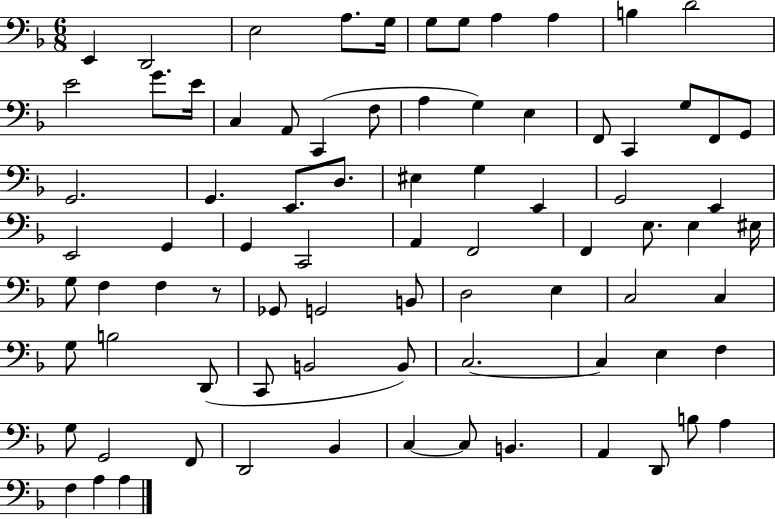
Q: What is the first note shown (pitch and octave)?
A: E2